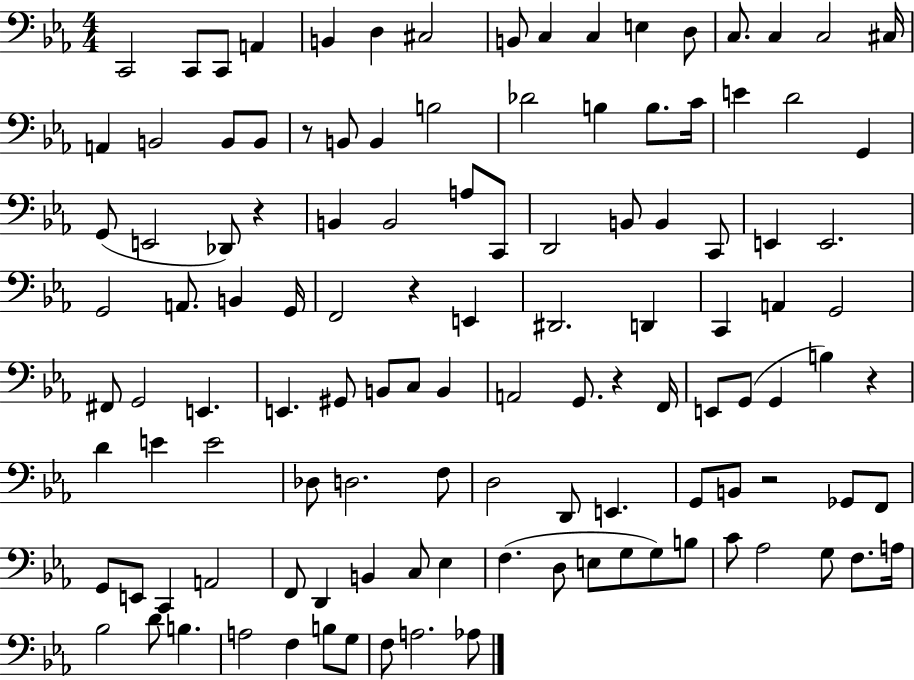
{
  \clef bass
  \numericTimeSignature
  \time 4/4
  \key ees \major
  c,2 c,8 c,8 a,4 | b,4 d4 cis2 | b,8 c4 c4 e4 d8 | c8. c4 c2 cis16 | \break a,4 b,2 b,8 b,8 | r8 b,8 b,4 b2 | des'2 b4 b8. c'16 | e'4 d'2 g,4 | \break g,8( e,2 des,8) r4 | b,4 b,2 a8 c,8 | d,2 b,8 b,4 c,8 | e,4 e,2. | \break g,2 a,8. b,4 g,16 | f,2 r4 e,4 | dis,2. d,4 | c,4 a,4 g,2 | \break fis,8 g,2 e,4. | e,4. gis,8 b,8 c8 b,4 | a,2 g,8. r4 f,16 | e,8 g,8( g,4 b4) r4 | \break d'4 e'4 e'2 | des8 d2. f8 | d2 d,8 e,4. | g,8 b,8 r2 ges,8 f,8 | \break g,8 e,8 c,4 a,2 | f,8 d,4 b,4 c8 ees4 | f4.( d8 e8 g8 g8) b8 | c'8 aes2 g8 f8. a16 | \break bes2 d'8 b4. | a2 f4 b8 g8 | f8 a2. aes8 | \bar "|."
}